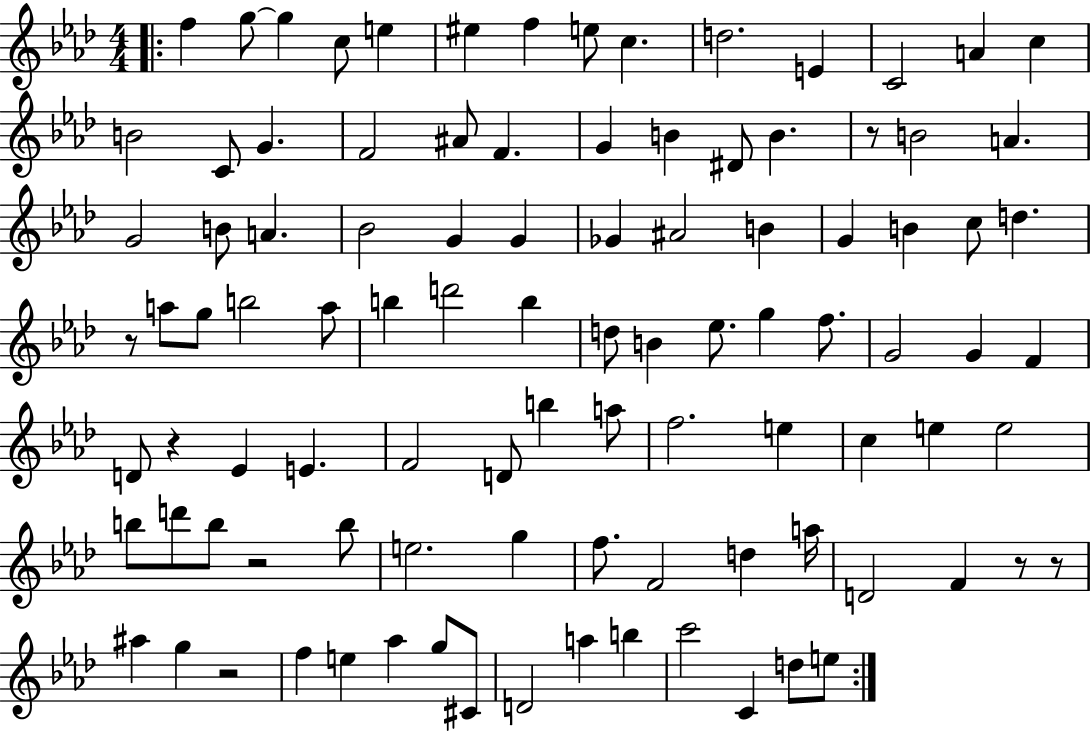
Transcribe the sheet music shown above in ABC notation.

X:1
T:
M:4/4
L:1/8
K:Ab
|: f2 g- g2 c =e2 | ^e2 f2 =e c3 | =d6 =E2 | C4 =A2 c2 |
=B4 C G3 | F4 ^A F3 | G2 =B2 ^D =B3 | z =B4 =A3 |
G4 =B =A3 | B4 G2 G2 | _G2 ^A4 =B2 | G2 =B2 c =d3 |
z =a g =b4 =a | =b2 =d'4 =b2 | =d =B2 e3/2 g2 f3/2 | G4 G2 F2 |
=D z2 E2 =E3 | F4 =D =b2 =a | f6 =e2 | c2 =e2 =e4 |
=b =d' =b z4 =b | =e6 g2 | f3/2 F4 =d2 =a/2 | =D4 F2 z z |
^a2 g2 z4 | f2 =e2 a2 g ^C | =D4 =a2 =b2 | c'4 C2 =d =e :|